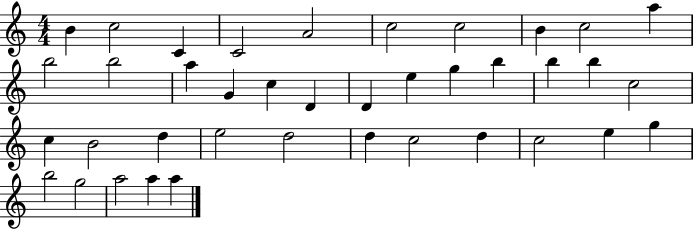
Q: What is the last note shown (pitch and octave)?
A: A5